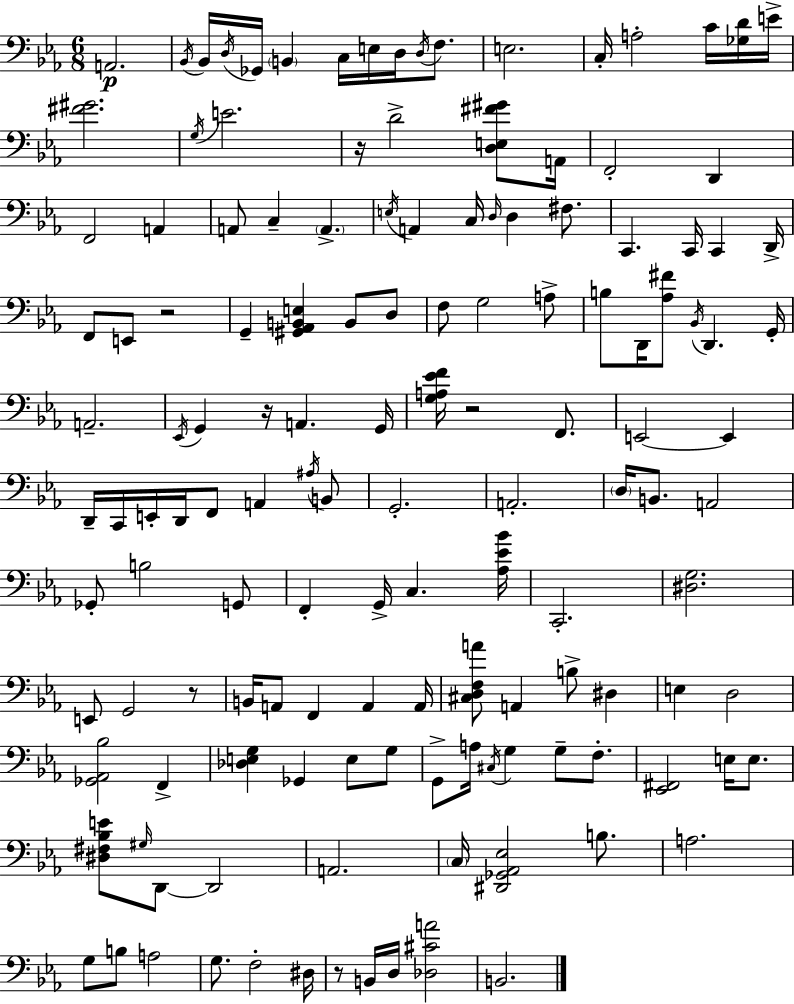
{
  \clef bass
  \numericTimeSignature
  \time 6/8
  \key ees \major
  a,2.\p | \acciaccatura { bes,16 } bes,16 \acciaccatura { d16 } ges,16 \parenthesize b,4 c16 e16 d16 \acciaccatura { d16 } f8. | e2. | c16-. a2-. c'16 <ges d'>16 e'16-> | \break <fis' gis'>2. | \acciaccatura { g16 } e'2. | r16 d'2-> <d e fis' gis'>8 a,16 | f,2-. d,4 | \break f,2 a,4 | a,8 c4-- \parenthesize a,4.-> | \acciaccatura { e16 } a,4 c16 \grace { d16 } d4 fis8. | c,4. c,16 c,4 d,16-> | \break f,8 e,8 r2 | g,4-- <gis, aes, b, e>4 b,8 d8 | f8 g2 a8-> | b8 d,16 <aes fis'>8 \acciaccatura { bes,16 } d,4. g,16-. | \break a,2.-- | \acciaccatura { ees,16 } g,4 r16 a,4. g,16 | <g a ees' f'>16 r2 f,8. | e,2~ e,4 | \break d,16-- c,16 e,16-. d,16 f,8 a,4 \acciaccatura { ais16 } b,8 | g,2.-. | a,2.-. | \parenthesize d16 b,8. a,2 | \break ges,8-. b2 g,8 | f,4-. g,16-> c4. <aes ees' bes'>16 | c,2.-. | <dis g>2. | \break e,8 g,2 r8 | b,16 a,8 f,4 a,4 a,16 | <cis d f a'>8 a,4 b8-> dis4 | e4 d2 | \break <ges, aes, bes>2 f,4-> | <des e g>4 ges,4 e8 g8 | g,8-> a16 \acciaccatura { cis16 } g4 g8-- f8.-. | <ees, fis,>2 e16 e8. | \break <dis fis bes e'>8 \grace { gis16 } d,8~ d,2 | a,2. | \parenthesize c16 <dis, ges, aes, ees>2 b8. | a2. | \break g8 b8 a2 | g8. f2-. dis16 | r8 b,16 d16 <des cis' a'>2 | b,2. | \break \bar "|."
}